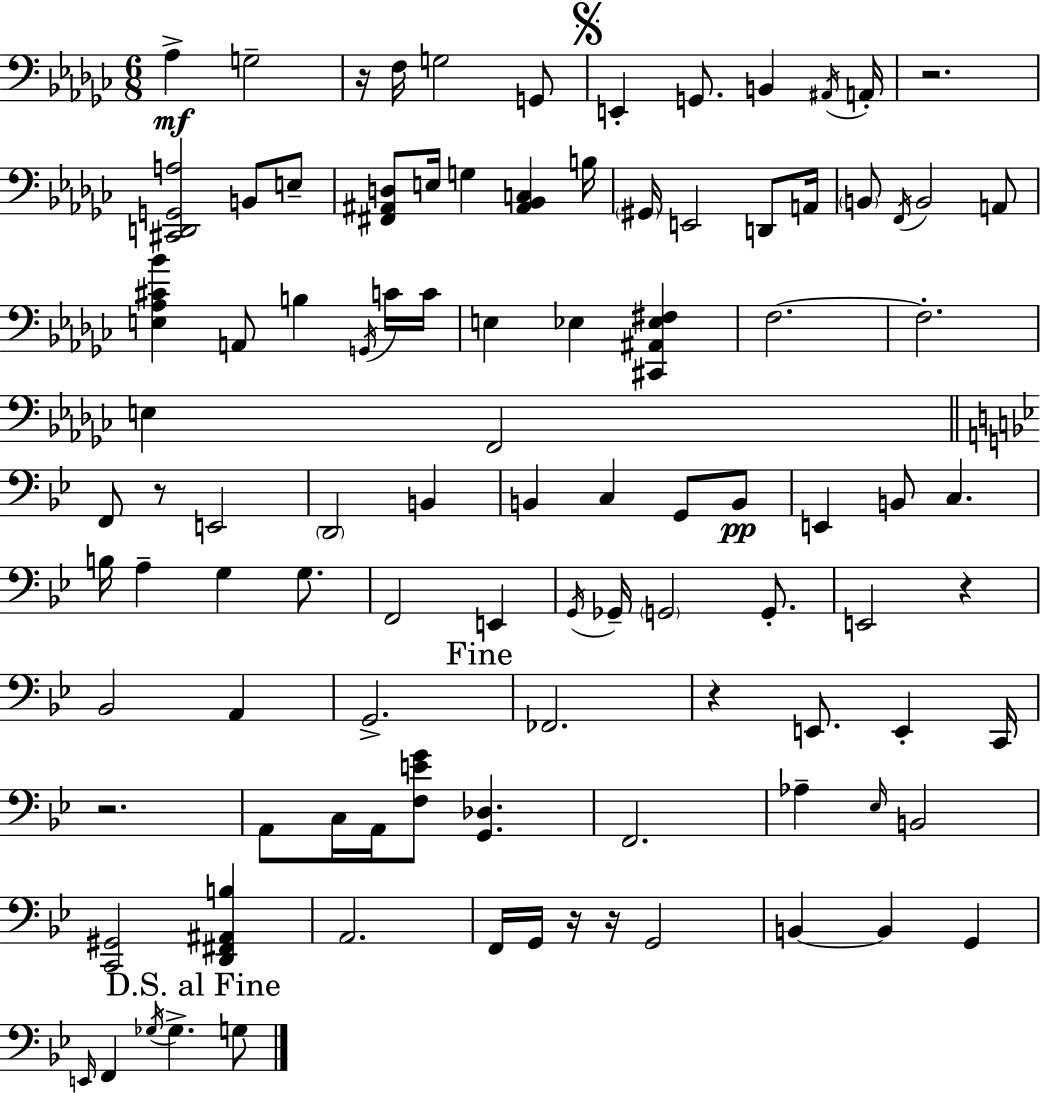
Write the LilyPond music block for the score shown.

{
  \clef bass
  \numericTimeSignature
  \time 6/8
  \key ees \minor
  aes4->\mf g2-- | r16 f16 g2 g,8 | \mark \markup { \musicglyph "scripts.segno" } e,4-. g,8. b,4 \acciaccatura { ais,16 } a,16-. | r2. | \break <cis, d, g, a>2 b,8 e8-- | <fis, ais, d>8 e16 g4 <ais, bes, c>4 b16 | \parenthesize gis,16 e,2 d,8 a,16 | \parenthesize b,8 \acciaccatura { f,16 } b,2 a,8 | \break <e aes cis' bes'>4 a,8 b4 \acciaccatura { g,16 } c'16 c'16 | e4 ees4 <cis, ais, ees fis>4 | f2.~ | f2.-. | \break e4 f,2 | \bar "||" \break \key bes \major f,8 r8 e,2 | \parenthesize d,2 b,4 | b,4 c4 g,8 b,8\pp | e,4 b,8 c4. | \break b16 a4-- g4 g8. | f,2 e,4 | \acciaccatura { g,16 } ges,16-- \parenthesize g,2 g,8.-. | e,2 r4 | \break bes,2 a,4 | g,2.-> | \once \override Score.RehearsalMark.break-visibility = #begin-of-line-invisible \once \override Score.RehearsalMark.self-alignment-X = #RIGHT \mark "Fine" fes,2. | r4 e,8. e,4-. c,16 | \break r2. | a,8 c16 a,16 <f e' g'>8 <g, des>4. | f,2. | aes4-- \grace { ees16 } b,2 | \break <c, gis,>2 <d, fis, ais, b>4 | a,2. | f,16 g,16 r16 r16 g,2 | b,4~ b,4 g,4 | \break \grace { e,16 } f,4 \acciaccatura { ges16 } ges4.-> g8 | \once \override Score.RehearsalMark.break-visibility = #begin-of-line-invisible \once \override Score.RehearsalMark.self-alignment-X = #RIGHT \mark "D.S. al Fine" \bar "|."
}